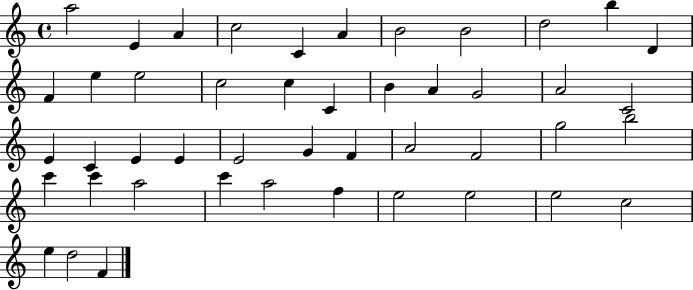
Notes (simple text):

A5/h E4/q A4/q C5/h C4/q A4/q B4/h B4/h D5/h B5/q D4/q F4/q E5/q E5/h C5/h C5/q C4/q B4/q A4/q G4/h A4/h C4/h E4/q C4/q E4/q E4/q E4/h G4/q F4/q A4/h F4/h G5/h B5/h C6/q C6/q A5/h C6/q A5/h F5/q E5/h E5/h E5/h C5/h E5/q D5/h F4/q